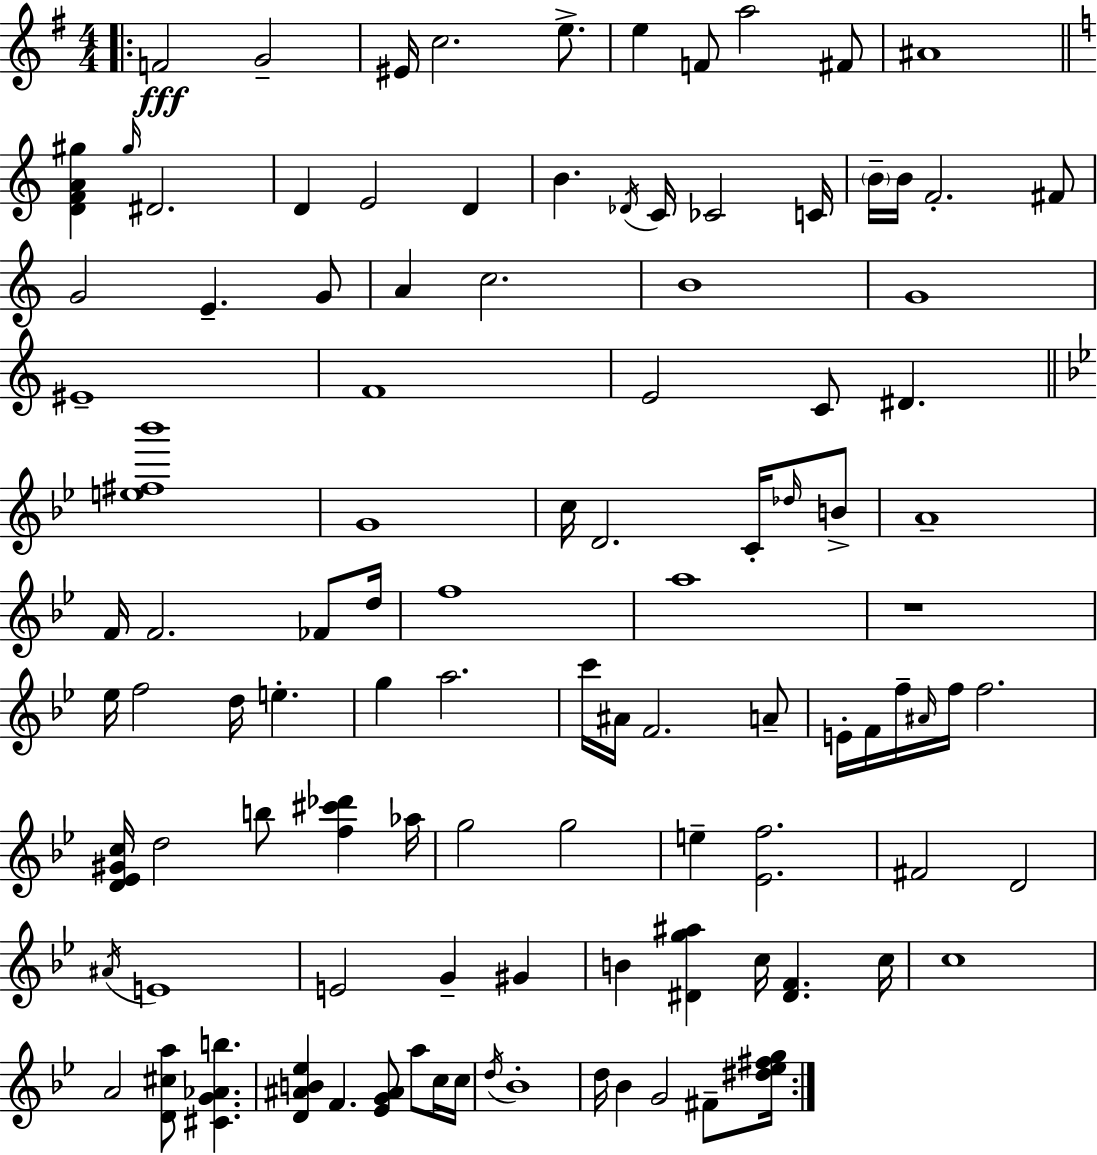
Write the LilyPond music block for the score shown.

{
  \clef treble
  \numericTimeSignature
  \time 4/4
  \key e \minor
  \repeat volta 2 { \bar ".|:" f'2\fff g'2-- | eis'16 c''2. e''8.-> | e''4 f'8 a''2 fis'8 | ais'1 | \break \bar "||" \break \key a \minor <d' f' a' gis''>4 \grace { gis''16 } dis'2. | d'4 e'2 d'4 | b'4. \acciaccatura { des'16 } c'16 ces'2 c'16 | \parenthesize b'16-- b'16 f'2.-. fis'8 | \break g'2 e'4.-- g'8 | a'4 c''2. | b'1 | g'1 | \break eis'1-- | f'1 | e'2 c'8 dis'4. | \bar "||" \break \key bes \major <e'' fis'' bes'''>1 | g'1 | c''16 d'2. c'16-. \grace { des''16 } b'8-> | a'1-- | \break f'16 f'2. fes'8 d''16 | f''1 | a''1 | r1 | \break ees''16 f''2 d''16 e''4.-. | g''4 a''2. | c'''16 ais'16 f'2. a'8-- | e'16-. f'16 f''16-- \grace { ais'16 } f''16 f''2. | \break <d' ees' gis' c''>16 d''2 b''8 <f'' cis''' des'''>4 aes''16 | g''2 g''2 | e''4-- <ees' f''>2. | fis'2 d'2 | \break \acciaccatura { ais'16 } e'1 | e'2 g'4-- gis'4 | b'4 <dis' g'' ais''>4 c''16 <dis' f'>4. c''16 | c''1 | \break a'2 <d' cis'' a''>8 <cis' g' aes' b''>4. | <d' ais' b' ees''>4 f'4. <ees' g' ais'>8 a''8 c''16 c''16 | \acciaccatura { d''16 } bes'1-. | d''16 bes'4 g'2 fis'8-- <dis'' ees'' fis'' g''>16 | \break }
}